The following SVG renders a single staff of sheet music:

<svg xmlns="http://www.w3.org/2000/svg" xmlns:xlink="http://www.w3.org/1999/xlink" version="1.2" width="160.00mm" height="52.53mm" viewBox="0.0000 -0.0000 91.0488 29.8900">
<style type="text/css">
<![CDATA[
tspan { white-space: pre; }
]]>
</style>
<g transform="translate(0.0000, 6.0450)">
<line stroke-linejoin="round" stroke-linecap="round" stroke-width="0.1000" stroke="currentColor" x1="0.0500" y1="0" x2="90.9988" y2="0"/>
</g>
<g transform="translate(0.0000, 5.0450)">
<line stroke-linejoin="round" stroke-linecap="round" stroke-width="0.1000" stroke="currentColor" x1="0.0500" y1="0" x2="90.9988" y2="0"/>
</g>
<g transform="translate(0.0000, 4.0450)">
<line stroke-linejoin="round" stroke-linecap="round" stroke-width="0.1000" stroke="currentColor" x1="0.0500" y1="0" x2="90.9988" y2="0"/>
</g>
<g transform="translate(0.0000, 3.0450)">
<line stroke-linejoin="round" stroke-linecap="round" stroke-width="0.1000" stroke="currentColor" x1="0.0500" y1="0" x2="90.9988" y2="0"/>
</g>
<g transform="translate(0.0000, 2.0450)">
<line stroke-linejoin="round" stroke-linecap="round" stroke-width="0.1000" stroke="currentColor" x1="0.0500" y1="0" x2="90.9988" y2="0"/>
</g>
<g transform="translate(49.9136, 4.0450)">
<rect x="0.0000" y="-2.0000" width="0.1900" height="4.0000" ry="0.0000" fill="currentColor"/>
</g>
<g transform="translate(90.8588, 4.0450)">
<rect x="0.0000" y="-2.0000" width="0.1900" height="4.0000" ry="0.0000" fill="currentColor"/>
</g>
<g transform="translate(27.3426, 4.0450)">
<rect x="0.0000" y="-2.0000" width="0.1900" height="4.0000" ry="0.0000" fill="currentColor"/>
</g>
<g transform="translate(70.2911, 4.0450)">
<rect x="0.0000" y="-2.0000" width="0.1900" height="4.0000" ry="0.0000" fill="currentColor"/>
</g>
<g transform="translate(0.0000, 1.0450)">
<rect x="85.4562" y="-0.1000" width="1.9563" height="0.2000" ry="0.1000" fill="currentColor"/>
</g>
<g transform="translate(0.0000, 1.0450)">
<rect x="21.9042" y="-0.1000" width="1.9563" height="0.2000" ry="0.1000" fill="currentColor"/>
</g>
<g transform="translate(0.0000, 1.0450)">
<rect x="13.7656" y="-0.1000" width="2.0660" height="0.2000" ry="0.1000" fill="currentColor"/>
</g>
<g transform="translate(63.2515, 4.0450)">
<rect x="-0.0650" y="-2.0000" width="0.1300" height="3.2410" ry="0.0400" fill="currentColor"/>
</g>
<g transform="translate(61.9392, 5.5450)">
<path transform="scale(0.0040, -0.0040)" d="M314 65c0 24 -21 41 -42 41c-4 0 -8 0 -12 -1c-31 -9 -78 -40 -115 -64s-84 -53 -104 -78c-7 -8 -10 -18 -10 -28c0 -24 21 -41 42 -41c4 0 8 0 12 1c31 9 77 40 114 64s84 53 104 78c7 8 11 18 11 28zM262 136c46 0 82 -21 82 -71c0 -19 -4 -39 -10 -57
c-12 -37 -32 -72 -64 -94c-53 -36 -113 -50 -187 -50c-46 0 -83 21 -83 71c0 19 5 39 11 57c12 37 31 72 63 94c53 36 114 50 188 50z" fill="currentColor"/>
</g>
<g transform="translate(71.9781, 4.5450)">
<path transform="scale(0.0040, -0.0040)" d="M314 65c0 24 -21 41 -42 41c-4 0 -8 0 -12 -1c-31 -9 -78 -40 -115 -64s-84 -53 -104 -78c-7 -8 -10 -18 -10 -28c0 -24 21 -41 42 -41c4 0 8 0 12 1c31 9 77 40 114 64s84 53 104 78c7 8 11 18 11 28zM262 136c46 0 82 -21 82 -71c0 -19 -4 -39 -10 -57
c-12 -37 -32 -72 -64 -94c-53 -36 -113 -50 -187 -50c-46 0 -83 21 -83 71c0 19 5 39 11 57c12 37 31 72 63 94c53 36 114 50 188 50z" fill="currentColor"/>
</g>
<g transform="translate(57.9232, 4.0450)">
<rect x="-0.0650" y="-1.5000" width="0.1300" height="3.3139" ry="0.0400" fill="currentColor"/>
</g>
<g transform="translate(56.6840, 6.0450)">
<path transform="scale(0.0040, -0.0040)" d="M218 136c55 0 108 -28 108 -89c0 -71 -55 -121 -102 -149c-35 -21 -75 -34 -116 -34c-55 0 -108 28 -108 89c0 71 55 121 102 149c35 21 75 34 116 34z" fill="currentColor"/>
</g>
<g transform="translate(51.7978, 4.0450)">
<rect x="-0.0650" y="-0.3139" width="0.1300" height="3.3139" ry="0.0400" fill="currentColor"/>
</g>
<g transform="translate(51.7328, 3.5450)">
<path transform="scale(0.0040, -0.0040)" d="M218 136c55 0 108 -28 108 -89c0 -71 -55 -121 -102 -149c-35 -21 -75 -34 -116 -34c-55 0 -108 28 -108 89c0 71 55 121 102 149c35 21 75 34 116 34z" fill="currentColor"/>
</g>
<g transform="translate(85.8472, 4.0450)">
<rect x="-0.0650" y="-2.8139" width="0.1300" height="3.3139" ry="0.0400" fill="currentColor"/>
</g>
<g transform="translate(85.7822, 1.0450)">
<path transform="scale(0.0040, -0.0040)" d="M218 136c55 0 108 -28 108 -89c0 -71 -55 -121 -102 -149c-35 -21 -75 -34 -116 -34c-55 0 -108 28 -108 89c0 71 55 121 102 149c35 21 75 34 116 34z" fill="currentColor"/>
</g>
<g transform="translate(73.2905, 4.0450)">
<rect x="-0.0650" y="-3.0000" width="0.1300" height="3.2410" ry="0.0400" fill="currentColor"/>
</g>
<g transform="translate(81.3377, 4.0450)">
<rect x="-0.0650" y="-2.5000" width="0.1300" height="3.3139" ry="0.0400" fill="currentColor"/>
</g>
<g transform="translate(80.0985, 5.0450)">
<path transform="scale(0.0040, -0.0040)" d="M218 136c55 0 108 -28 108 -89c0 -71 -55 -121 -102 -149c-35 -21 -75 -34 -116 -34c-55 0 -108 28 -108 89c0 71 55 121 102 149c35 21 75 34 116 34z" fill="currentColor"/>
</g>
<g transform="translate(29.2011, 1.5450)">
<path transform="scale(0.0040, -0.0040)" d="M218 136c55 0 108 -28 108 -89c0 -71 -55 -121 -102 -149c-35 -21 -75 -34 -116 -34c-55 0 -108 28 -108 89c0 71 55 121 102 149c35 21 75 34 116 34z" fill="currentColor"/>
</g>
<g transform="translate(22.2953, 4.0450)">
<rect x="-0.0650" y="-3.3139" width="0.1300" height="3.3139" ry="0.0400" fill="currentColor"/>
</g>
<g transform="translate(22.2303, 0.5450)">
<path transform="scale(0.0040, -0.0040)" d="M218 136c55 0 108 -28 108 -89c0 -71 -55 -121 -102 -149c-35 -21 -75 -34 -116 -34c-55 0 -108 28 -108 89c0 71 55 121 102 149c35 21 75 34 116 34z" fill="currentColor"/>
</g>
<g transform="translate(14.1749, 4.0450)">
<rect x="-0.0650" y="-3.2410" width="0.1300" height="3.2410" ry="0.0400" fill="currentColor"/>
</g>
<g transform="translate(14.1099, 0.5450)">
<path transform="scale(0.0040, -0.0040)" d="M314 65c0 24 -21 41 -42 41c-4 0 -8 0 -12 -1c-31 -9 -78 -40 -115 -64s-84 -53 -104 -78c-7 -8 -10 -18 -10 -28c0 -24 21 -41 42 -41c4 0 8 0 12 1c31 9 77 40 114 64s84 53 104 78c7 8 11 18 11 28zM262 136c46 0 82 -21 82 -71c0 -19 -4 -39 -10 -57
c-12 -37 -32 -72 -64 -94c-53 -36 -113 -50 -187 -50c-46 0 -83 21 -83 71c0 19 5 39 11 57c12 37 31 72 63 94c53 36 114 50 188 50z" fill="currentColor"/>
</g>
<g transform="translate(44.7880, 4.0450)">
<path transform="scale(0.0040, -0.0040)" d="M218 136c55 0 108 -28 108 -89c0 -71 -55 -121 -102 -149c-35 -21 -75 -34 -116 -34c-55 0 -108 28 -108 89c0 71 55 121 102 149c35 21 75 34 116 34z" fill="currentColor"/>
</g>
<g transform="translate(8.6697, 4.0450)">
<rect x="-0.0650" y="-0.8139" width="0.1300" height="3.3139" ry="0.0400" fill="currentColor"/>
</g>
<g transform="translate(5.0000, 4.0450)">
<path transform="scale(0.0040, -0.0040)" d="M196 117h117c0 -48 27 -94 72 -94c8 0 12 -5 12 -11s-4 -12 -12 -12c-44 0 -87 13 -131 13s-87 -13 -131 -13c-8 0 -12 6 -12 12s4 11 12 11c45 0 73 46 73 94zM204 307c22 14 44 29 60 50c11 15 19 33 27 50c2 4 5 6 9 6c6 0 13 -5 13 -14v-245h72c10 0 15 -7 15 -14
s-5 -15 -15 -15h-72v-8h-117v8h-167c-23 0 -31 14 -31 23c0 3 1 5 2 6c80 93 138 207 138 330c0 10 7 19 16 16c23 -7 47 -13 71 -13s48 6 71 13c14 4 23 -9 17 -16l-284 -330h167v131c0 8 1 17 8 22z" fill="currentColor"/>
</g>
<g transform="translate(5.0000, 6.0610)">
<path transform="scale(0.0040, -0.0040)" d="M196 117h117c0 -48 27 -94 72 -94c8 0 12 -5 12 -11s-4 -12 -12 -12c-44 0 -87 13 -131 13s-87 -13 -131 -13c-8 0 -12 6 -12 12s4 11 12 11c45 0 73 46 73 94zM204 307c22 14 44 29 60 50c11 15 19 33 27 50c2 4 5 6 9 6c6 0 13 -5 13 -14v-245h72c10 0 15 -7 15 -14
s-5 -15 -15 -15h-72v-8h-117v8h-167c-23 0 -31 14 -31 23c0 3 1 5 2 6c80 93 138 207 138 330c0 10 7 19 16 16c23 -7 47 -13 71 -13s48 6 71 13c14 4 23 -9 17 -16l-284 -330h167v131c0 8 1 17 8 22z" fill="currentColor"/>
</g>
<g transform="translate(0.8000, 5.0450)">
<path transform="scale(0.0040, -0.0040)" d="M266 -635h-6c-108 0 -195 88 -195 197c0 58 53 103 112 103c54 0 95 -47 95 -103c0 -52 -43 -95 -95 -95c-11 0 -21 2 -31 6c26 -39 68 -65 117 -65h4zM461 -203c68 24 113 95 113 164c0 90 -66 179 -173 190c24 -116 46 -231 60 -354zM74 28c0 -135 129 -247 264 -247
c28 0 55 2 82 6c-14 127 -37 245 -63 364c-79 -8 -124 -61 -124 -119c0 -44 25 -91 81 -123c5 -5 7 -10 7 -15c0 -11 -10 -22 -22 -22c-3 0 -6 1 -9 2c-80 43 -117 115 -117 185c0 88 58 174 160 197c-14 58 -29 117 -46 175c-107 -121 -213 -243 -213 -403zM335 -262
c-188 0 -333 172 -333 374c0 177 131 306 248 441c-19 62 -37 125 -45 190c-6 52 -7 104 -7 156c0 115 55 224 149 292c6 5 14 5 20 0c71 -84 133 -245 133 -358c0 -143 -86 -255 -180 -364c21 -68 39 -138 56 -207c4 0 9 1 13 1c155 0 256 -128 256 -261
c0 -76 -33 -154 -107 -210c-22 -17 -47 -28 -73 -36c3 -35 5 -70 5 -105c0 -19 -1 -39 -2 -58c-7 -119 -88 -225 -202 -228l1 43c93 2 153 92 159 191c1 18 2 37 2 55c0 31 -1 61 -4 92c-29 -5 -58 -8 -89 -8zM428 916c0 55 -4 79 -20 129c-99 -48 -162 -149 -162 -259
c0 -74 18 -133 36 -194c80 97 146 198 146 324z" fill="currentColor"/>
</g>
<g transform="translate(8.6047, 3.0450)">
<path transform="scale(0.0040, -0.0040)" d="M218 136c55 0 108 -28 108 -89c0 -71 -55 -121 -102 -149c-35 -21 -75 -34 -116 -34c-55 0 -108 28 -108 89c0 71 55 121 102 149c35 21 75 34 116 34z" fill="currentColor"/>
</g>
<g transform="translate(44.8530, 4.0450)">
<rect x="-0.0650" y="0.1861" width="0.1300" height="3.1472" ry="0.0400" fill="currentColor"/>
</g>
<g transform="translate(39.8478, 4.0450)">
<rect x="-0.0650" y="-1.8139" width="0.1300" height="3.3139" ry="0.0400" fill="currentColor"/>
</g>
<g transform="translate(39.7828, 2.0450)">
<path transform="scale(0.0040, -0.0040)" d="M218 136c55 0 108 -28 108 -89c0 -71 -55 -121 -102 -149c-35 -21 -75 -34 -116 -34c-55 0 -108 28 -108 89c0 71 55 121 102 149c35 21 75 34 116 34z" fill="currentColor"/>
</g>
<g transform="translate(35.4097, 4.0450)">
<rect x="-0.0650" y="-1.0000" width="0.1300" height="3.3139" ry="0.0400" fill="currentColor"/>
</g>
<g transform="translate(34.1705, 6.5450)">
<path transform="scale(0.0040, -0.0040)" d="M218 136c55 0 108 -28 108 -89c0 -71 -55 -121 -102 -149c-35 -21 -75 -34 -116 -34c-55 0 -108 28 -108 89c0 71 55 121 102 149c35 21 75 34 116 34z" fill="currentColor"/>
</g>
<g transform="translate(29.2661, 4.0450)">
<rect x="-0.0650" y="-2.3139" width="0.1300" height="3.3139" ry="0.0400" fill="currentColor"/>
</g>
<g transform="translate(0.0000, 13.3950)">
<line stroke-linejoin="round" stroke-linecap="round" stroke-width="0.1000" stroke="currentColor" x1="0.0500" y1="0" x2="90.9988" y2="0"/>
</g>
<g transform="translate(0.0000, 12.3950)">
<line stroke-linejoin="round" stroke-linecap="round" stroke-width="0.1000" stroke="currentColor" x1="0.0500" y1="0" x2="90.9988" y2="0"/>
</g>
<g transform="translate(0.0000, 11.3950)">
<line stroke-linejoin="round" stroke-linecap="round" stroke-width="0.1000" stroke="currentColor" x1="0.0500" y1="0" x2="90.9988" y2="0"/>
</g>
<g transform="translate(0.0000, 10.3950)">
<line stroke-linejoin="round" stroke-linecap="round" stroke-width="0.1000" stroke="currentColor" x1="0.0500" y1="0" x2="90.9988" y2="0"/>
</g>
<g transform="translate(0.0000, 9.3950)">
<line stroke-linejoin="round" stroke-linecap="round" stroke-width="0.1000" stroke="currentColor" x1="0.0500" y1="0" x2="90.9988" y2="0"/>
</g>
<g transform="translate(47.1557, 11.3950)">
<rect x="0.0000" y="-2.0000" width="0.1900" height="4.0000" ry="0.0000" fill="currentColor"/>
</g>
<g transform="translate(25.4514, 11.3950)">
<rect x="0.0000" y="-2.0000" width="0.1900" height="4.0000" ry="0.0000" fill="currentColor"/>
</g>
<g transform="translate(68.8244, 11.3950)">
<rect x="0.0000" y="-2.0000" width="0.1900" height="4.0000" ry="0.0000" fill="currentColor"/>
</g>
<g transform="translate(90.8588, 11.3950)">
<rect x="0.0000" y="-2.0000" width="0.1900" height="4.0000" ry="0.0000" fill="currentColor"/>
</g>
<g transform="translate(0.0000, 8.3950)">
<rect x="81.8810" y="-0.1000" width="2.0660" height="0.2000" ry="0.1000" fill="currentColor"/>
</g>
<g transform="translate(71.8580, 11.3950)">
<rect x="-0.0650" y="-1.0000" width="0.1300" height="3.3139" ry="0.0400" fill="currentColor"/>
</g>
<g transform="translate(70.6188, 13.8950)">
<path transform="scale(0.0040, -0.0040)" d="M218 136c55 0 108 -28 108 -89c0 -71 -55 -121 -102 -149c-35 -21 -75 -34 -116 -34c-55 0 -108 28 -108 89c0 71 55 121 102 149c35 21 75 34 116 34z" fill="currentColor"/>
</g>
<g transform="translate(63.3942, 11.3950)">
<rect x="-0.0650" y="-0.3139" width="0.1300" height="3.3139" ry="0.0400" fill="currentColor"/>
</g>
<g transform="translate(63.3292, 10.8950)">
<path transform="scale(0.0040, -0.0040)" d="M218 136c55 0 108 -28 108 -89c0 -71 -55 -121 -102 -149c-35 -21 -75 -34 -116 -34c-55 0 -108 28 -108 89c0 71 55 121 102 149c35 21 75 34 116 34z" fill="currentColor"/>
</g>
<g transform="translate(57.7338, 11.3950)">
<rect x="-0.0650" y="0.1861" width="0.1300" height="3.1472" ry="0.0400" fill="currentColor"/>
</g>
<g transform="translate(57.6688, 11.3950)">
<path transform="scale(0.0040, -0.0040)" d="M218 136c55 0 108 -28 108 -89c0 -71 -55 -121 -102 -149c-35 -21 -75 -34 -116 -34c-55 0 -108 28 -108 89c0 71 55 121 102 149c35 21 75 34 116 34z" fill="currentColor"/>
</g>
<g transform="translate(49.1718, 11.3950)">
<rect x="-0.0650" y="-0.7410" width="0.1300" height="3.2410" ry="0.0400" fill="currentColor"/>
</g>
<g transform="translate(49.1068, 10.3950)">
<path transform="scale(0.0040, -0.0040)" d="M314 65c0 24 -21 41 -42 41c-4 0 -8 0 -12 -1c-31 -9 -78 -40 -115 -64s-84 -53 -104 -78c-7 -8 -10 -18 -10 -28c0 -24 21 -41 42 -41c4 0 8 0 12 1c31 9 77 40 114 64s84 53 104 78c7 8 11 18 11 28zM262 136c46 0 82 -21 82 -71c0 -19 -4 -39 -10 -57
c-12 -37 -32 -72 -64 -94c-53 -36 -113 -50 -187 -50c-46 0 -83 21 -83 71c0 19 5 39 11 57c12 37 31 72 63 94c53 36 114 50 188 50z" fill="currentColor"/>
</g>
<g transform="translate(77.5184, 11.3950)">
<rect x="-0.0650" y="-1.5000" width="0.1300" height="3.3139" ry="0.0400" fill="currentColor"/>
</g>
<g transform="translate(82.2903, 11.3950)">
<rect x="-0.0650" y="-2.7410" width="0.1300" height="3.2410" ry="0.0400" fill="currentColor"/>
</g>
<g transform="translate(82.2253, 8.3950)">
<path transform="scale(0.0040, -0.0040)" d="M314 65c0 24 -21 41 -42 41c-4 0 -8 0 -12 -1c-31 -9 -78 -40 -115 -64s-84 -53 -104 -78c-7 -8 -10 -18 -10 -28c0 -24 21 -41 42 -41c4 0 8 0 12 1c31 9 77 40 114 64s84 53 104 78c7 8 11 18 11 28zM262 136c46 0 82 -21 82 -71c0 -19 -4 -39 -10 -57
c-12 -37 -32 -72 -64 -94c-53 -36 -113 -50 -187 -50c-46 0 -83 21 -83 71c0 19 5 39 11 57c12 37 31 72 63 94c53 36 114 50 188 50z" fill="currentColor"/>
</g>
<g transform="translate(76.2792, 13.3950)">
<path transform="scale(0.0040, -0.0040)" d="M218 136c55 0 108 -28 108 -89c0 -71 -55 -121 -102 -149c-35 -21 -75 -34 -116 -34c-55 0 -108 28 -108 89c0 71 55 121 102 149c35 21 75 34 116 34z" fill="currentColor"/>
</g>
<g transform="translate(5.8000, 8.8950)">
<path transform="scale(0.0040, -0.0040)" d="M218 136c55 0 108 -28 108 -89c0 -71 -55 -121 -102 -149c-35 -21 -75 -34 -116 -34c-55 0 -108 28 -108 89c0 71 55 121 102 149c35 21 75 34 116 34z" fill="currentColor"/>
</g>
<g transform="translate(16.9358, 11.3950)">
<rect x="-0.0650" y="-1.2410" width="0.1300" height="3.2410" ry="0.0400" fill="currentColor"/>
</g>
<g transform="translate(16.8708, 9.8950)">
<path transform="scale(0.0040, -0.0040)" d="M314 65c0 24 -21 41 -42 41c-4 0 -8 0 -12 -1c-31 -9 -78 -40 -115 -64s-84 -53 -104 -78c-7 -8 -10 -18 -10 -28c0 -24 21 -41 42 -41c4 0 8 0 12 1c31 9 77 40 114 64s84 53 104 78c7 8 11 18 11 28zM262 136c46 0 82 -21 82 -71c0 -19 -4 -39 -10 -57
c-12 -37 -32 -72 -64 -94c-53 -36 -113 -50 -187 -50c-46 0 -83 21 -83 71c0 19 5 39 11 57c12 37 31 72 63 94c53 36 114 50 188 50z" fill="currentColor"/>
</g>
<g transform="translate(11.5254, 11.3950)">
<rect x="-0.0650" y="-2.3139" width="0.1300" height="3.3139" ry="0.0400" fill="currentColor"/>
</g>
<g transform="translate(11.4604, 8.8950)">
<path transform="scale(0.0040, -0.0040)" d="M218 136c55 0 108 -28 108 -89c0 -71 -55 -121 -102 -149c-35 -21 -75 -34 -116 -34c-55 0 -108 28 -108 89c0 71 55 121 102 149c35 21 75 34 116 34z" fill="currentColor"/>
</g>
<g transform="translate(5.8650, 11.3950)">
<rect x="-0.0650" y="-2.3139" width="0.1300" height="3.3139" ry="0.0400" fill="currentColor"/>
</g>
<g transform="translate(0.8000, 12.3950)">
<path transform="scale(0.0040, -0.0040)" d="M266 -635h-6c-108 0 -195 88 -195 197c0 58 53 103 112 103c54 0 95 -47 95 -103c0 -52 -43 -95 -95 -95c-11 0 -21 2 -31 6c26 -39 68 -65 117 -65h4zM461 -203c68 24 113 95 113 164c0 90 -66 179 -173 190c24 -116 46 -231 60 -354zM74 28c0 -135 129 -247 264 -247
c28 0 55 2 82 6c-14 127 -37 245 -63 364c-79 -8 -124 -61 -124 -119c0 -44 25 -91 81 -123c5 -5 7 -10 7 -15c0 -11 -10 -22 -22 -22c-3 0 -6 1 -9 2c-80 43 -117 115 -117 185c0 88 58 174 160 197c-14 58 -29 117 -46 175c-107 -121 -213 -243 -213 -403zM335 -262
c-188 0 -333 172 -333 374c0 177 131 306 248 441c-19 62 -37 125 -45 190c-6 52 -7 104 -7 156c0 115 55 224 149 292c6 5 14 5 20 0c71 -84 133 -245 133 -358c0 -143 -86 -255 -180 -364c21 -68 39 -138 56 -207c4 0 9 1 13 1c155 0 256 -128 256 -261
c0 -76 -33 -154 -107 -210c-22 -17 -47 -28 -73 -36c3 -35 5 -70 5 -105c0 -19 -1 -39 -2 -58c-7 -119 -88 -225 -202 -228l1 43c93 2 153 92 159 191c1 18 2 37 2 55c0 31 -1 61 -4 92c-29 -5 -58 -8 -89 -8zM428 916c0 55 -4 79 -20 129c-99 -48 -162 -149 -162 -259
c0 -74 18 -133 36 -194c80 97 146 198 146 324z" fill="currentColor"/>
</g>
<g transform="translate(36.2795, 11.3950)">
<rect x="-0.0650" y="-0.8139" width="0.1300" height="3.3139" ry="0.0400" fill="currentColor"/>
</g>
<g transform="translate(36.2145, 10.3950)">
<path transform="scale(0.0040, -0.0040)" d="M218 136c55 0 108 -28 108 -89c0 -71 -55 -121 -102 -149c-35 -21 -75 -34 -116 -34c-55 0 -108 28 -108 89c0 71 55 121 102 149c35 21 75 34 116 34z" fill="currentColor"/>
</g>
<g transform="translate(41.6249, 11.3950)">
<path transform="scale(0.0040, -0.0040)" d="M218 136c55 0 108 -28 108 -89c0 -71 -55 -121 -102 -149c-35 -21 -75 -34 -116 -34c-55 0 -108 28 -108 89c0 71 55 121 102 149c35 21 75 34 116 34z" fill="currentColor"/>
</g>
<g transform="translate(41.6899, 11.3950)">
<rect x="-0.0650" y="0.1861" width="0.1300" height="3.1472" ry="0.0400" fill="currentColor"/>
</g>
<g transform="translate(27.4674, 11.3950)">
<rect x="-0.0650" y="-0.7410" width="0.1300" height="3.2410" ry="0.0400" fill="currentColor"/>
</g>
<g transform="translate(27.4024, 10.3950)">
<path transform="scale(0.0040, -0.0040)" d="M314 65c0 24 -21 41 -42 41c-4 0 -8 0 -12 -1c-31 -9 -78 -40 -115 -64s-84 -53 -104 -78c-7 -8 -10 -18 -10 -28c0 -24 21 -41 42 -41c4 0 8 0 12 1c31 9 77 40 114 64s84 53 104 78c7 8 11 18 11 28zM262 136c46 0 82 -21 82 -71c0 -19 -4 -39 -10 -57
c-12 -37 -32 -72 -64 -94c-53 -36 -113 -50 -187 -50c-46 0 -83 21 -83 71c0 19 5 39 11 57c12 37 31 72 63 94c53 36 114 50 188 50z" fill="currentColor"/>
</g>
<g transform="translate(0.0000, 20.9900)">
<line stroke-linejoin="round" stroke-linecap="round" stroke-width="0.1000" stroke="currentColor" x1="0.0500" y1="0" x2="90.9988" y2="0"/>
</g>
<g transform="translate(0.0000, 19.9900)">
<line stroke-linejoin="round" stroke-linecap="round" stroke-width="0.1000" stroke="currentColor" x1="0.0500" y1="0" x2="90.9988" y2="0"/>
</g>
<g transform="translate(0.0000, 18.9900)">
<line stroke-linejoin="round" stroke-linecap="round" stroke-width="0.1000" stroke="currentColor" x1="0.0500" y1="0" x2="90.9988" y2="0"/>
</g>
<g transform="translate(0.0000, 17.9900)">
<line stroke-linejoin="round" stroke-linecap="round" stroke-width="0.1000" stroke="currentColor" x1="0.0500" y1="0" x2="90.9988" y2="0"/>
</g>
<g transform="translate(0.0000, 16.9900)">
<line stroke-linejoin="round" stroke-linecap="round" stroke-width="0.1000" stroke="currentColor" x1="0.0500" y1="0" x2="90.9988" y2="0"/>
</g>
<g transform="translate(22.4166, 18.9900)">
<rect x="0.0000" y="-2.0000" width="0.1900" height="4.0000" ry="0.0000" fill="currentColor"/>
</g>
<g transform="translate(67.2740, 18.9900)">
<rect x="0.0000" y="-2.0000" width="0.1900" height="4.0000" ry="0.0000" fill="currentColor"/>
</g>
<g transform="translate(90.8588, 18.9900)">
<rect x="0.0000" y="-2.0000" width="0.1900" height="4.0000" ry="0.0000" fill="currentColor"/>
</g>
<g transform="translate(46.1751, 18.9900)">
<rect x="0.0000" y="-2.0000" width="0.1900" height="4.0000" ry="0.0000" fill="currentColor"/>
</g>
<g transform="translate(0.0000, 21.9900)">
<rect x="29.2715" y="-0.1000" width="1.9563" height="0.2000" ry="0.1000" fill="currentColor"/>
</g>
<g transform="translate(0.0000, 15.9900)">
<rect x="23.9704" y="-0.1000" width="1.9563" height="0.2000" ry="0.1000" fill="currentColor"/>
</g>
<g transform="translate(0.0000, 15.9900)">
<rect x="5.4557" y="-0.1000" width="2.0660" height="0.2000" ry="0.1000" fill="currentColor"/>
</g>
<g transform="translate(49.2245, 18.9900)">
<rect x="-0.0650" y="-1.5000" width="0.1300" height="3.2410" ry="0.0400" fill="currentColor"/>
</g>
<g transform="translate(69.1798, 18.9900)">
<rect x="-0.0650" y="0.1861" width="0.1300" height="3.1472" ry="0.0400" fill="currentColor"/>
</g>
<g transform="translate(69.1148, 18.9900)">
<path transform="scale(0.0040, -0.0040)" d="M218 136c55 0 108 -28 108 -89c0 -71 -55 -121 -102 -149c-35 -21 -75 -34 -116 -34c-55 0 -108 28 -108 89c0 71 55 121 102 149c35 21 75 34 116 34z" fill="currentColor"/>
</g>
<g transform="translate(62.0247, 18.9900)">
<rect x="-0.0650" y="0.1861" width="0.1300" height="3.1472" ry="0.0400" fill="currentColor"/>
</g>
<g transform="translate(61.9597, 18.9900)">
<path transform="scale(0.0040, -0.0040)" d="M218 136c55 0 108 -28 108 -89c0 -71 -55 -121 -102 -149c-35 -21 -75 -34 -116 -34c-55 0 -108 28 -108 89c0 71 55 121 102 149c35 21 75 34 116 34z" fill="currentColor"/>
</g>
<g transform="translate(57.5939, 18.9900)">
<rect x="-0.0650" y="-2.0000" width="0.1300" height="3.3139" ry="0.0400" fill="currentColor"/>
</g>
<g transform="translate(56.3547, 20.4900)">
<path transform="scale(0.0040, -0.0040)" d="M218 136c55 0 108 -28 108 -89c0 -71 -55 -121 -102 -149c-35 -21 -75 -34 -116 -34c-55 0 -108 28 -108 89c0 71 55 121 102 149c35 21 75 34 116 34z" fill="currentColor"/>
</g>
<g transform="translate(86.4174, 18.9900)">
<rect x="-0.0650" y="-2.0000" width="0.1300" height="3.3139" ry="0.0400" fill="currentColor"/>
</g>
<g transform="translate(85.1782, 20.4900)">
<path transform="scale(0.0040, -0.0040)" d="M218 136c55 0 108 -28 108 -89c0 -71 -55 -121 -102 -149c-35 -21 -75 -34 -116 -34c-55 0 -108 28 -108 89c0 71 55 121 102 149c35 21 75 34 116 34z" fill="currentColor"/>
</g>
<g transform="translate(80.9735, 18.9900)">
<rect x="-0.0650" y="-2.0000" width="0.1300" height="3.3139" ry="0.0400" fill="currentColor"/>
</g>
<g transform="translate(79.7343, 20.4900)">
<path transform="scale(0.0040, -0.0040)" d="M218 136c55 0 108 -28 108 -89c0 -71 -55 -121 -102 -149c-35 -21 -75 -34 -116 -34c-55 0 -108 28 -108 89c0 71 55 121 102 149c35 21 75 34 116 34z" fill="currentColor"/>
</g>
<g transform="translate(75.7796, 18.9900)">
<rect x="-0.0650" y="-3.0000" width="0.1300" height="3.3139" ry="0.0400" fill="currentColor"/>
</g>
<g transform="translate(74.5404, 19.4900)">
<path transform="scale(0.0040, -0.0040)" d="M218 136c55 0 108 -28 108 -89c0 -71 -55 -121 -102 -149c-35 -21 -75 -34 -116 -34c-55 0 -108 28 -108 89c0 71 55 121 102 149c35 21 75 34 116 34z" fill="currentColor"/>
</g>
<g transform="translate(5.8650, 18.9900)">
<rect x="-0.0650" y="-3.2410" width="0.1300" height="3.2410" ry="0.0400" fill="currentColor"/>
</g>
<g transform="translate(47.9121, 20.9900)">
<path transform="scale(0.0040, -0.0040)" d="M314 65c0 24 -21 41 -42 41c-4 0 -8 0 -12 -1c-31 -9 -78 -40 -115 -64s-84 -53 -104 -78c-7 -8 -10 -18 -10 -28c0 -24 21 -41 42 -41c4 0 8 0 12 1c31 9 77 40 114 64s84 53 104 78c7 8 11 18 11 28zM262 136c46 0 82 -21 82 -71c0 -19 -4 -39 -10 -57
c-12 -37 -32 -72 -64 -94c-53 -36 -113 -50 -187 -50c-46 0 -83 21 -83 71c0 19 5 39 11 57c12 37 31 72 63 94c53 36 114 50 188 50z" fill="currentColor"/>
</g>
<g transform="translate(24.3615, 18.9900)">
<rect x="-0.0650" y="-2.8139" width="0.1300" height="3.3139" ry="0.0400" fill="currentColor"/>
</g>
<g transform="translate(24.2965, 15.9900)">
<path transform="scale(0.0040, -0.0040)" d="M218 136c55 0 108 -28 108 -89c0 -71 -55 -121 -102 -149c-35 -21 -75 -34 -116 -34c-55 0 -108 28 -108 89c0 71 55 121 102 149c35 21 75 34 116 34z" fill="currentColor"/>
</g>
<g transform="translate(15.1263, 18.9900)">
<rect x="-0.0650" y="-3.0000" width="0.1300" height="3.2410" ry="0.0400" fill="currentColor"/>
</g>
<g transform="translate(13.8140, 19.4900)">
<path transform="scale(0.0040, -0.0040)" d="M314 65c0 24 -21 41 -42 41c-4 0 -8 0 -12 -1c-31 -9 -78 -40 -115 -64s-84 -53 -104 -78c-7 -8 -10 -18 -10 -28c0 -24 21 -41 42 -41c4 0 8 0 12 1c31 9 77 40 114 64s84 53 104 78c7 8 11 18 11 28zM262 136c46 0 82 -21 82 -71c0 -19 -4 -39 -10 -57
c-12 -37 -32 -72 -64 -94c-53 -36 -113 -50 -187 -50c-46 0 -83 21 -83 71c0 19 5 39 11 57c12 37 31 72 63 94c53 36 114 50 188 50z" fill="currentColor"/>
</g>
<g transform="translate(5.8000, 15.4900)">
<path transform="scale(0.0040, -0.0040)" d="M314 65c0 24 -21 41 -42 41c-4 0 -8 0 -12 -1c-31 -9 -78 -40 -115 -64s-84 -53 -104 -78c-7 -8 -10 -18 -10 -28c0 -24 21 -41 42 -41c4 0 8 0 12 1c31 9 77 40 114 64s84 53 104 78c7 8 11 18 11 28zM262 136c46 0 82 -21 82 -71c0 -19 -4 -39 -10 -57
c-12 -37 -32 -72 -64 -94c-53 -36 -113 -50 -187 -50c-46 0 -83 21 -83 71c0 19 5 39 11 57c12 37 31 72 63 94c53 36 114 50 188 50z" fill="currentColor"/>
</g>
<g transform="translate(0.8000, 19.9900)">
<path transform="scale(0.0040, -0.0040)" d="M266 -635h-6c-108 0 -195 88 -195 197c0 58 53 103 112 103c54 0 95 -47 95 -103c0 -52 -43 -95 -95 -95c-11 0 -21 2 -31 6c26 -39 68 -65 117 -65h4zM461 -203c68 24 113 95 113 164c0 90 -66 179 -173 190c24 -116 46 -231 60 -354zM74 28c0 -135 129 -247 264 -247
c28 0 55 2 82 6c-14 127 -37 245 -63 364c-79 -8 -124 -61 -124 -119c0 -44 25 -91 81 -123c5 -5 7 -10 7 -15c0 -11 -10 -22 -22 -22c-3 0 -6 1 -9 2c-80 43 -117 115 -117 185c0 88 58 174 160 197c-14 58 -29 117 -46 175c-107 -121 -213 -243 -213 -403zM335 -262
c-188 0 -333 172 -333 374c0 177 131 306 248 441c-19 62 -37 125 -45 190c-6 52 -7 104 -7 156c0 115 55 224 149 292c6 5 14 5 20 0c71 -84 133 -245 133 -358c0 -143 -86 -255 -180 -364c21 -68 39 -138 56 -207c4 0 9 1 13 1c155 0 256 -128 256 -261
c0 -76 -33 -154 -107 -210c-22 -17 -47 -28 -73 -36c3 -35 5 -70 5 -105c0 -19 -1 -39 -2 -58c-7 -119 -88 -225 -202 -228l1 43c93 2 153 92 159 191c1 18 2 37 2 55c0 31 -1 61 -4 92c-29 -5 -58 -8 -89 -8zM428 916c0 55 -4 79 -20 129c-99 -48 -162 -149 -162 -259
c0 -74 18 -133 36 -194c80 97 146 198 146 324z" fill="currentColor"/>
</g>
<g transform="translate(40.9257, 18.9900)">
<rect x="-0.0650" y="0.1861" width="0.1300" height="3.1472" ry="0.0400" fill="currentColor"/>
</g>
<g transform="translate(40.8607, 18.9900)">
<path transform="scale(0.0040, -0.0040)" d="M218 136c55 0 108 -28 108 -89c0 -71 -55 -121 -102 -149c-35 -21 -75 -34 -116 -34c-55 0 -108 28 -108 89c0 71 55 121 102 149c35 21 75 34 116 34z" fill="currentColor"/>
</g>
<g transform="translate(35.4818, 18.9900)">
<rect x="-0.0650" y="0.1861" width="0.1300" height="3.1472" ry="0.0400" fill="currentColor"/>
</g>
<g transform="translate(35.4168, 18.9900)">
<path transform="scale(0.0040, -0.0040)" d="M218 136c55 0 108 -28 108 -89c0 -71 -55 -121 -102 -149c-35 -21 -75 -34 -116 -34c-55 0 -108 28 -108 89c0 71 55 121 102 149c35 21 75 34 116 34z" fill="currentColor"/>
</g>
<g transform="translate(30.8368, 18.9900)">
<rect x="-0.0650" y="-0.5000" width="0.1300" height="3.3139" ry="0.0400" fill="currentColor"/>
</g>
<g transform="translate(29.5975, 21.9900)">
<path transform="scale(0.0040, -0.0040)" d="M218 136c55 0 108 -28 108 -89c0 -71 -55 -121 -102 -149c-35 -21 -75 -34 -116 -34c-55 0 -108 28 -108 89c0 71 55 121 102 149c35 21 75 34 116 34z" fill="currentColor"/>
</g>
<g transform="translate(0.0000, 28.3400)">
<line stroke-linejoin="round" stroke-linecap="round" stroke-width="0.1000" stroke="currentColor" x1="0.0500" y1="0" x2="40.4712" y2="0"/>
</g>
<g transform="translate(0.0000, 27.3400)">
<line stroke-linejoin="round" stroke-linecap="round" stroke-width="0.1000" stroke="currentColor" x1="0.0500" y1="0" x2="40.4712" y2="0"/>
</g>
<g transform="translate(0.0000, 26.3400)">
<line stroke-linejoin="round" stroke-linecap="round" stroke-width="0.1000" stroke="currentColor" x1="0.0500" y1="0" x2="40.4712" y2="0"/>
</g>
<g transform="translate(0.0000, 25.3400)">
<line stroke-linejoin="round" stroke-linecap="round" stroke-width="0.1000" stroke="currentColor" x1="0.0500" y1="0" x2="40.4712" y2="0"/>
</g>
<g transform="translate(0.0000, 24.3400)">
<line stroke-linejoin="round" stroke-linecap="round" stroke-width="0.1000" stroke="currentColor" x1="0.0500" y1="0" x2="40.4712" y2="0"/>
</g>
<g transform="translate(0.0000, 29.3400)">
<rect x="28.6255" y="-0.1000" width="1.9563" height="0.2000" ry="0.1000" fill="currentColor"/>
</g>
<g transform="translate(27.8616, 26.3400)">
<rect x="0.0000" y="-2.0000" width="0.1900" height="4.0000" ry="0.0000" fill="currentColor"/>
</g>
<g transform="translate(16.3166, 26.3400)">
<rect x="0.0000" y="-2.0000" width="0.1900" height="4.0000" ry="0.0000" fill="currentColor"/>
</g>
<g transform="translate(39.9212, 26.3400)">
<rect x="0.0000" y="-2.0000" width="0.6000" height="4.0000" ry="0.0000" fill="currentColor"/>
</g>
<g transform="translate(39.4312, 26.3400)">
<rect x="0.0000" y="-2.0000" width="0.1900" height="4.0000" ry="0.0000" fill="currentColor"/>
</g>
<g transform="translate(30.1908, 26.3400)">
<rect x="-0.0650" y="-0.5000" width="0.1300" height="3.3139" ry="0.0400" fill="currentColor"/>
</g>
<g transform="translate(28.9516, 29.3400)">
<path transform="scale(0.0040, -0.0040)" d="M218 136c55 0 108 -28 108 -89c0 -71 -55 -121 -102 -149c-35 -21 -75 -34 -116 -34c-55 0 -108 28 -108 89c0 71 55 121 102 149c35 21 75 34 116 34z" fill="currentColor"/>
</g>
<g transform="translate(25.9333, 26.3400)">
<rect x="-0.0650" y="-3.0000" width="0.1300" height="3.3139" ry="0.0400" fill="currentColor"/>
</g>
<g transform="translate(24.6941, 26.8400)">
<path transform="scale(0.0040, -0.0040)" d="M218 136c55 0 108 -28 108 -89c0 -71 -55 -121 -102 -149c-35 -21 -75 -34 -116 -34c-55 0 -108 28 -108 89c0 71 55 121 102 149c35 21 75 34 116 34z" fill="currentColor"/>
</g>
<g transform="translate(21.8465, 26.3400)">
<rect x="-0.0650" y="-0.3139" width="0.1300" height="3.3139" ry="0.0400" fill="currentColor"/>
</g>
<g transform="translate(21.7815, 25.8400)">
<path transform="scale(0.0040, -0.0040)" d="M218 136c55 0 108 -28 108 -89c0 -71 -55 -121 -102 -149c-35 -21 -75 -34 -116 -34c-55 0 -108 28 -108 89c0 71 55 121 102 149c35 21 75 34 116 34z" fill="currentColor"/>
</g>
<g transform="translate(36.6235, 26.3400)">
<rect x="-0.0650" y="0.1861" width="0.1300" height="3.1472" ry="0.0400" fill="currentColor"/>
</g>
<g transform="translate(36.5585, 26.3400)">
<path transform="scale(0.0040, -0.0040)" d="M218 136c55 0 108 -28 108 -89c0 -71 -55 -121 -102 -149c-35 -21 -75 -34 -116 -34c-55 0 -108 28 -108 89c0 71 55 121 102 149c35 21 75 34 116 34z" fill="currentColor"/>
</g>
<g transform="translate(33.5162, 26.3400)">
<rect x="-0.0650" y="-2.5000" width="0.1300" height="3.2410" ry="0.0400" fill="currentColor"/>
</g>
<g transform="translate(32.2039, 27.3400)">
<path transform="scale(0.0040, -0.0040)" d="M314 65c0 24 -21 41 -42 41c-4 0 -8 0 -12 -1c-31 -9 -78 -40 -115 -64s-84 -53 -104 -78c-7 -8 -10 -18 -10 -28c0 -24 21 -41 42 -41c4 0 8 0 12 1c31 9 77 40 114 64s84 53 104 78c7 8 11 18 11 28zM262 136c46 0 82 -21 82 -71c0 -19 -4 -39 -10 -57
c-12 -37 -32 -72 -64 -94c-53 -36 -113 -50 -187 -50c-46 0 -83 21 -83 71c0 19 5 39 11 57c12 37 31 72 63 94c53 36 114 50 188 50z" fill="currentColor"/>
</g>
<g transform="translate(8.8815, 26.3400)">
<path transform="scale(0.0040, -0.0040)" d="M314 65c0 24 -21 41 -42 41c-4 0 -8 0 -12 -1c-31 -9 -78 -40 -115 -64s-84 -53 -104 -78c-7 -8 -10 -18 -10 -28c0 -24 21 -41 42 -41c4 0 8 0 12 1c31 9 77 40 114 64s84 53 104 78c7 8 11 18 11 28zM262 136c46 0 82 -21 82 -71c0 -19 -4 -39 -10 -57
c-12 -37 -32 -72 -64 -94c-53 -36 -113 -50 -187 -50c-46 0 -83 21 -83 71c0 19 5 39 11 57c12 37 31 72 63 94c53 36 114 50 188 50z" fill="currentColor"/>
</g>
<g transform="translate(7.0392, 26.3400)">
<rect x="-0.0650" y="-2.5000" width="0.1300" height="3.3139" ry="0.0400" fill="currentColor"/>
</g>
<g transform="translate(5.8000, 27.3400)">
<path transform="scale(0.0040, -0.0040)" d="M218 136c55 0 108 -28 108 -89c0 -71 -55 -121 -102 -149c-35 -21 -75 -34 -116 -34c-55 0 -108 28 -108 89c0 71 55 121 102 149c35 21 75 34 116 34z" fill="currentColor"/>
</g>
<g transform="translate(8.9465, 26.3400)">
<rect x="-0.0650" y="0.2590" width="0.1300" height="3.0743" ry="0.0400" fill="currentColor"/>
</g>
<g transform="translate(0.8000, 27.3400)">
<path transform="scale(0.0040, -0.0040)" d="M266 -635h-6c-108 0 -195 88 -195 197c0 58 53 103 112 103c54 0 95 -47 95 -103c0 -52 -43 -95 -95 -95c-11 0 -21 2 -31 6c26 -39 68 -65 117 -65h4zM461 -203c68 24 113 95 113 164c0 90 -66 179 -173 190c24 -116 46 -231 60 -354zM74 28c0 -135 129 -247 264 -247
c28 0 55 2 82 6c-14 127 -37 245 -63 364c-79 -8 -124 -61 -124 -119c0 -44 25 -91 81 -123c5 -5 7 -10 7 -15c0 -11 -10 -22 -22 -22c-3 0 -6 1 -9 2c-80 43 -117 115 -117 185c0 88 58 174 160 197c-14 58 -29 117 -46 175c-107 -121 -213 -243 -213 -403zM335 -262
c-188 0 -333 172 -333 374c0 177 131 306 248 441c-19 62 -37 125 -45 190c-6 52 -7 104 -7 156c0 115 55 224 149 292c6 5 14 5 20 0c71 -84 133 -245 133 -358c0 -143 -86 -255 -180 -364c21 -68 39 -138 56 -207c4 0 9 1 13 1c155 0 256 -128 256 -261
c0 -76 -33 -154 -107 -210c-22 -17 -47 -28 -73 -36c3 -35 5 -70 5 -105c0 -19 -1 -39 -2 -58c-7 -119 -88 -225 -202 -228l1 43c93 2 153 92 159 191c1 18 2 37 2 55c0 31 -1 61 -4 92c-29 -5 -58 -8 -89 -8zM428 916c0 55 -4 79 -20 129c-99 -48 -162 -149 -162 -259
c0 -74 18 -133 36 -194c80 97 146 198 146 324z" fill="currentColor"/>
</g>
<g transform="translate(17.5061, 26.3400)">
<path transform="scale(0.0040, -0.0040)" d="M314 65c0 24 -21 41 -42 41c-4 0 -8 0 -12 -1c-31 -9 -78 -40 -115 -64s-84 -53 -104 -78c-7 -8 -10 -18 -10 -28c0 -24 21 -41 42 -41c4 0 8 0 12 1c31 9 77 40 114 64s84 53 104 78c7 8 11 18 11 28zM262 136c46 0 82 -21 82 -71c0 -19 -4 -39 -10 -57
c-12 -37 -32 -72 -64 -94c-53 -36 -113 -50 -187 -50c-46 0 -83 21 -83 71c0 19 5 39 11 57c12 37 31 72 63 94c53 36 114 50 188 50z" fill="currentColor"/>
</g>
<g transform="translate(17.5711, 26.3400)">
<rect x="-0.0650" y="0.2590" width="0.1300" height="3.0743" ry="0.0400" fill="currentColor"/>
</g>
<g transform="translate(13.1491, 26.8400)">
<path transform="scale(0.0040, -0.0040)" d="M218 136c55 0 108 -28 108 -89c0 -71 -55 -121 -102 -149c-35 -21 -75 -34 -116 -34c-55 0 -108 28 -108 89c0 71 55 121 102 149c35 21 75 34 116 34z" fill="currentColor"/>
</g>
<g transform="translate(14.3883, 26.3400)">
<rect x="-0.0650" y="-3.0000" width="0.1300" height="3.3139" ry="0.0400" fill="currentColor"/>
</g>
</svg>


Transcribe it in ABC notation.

X:1
T:
M:4/4
L:1/8
K:C
d2 b4 b2 | g2 D2 f2 B2 | c2 E2 F4 | A4 G2 a2 |
g2 g2 e4 | d4 d2 B2 | d4 B2 c2 | D2 E2 a4 |
b4 A4 | a2 C2 B2 B2 | E4 F2 B2 | B2 A2 F2 F2 |
G2 B4 A2 | B4 c2 A2 | C2 G4 B2 |]